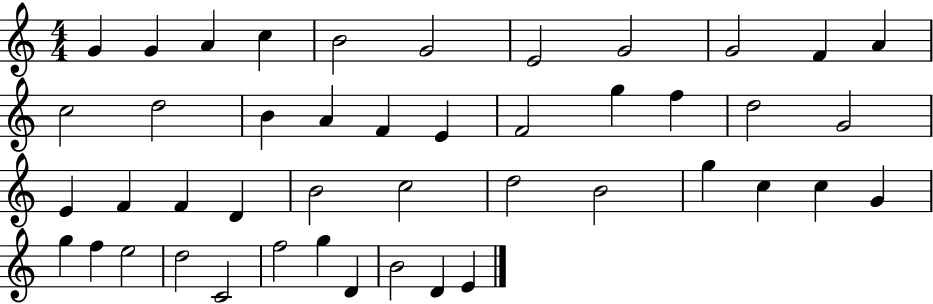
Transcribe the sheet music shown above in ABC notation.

X:1
T:
M:4/4
L:1/8
K:C
G2 G2 A2 c2 | B4 G4 | E4 G4 | G4 F2 A2 |
c4 d4 | B2 A2 F2 E2 | F4 g2 f2 | d4 G4 |
E2 F2 F2 D2 | B4 c4 | d4 B4 | g2 c2 c2 G2 |
g2 f2 e4 | d4 C4 | f4 g2 D2 | B4 D2 E2 |]